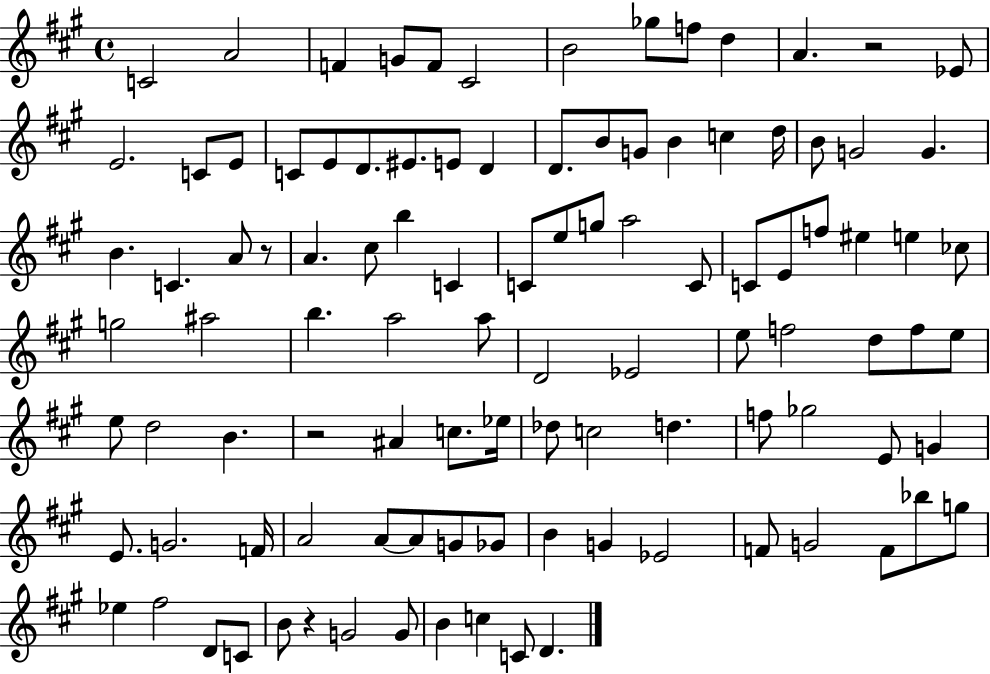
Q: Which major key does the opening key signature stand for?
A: A major